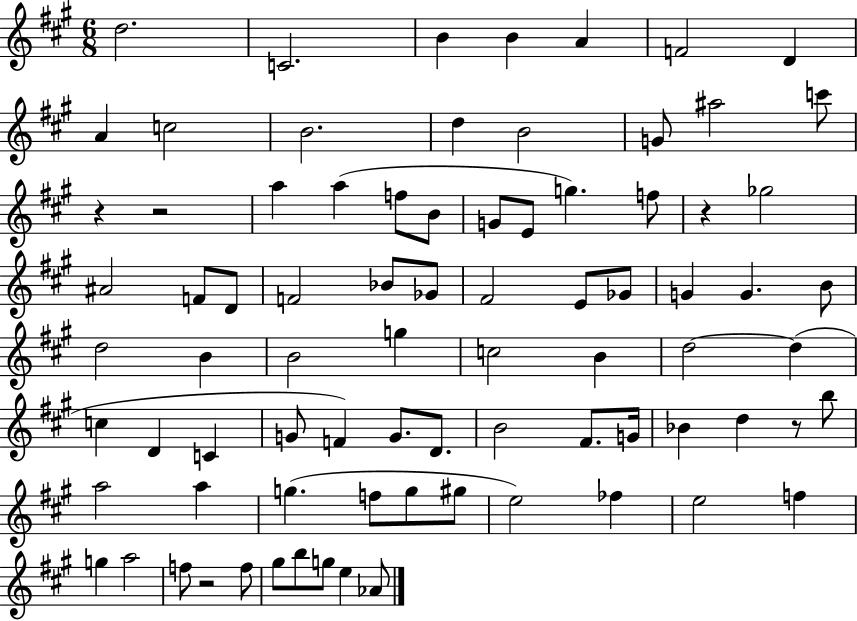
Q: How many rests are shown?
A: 5